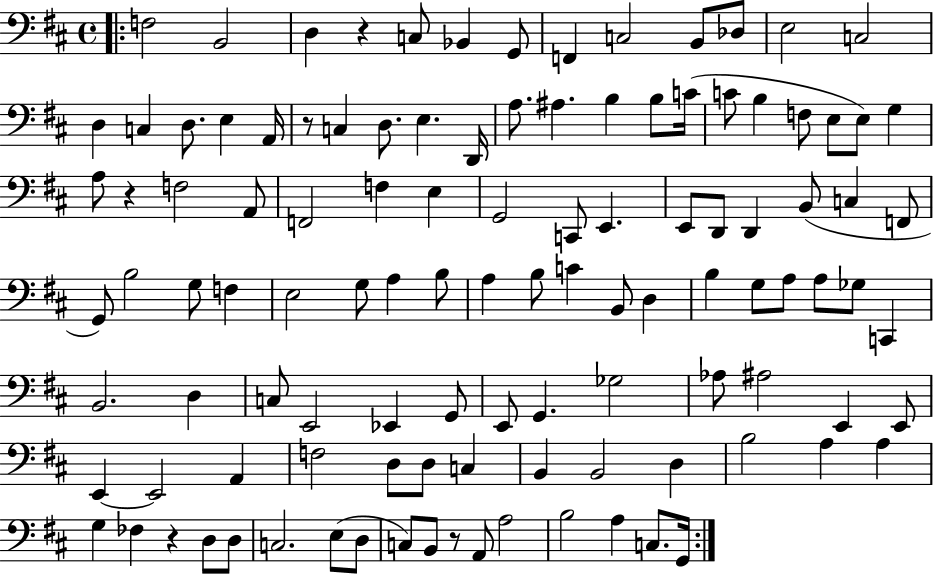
{
  \clef bass
  \time 4/4
  \defaultTimeSignature
  \key d \major
  \repeat volta 2 { \bar ".|:" f2 b,2 | d4 r4 c8 bes,4 g,8 | f,4 c2 b,8 des8 | e2 c2 | \break d4 c4 d8. e4 a,16 | r8 c4 d8. e4. d,16 | a8. ais4. b4 b8 c'16( | c'8 b4 f8 e8 e8) g4 | \break a8 r4 f2 a,8 | f,2 f4 e4 | g,2 c,8 e,4. | e,8 d,8 d,4 b,8( c4 f,8 | \break g,8) b2 g8 f4 | e2 g8 a4 b8 | a4 b8 c'4 b,8 d4 | b4 g8 a8 a8 ges8 c,4 | \break b,2. d4 | c8 e,2 ees,4 g,8 | e,8 g,4. ges2 | aes8 ais2 e,4 e,8 | \break e,4~ e,2 a,4 | f2 d8 d8 c4 | b,4 b,2 d4 | b2 a4 a4 | \break g4 fes4 r4 d8 d8 | c2. e8( d8 | c8) b,8 r8 a,8 a2 | b2 a4 c8. g,16 | \break }
}